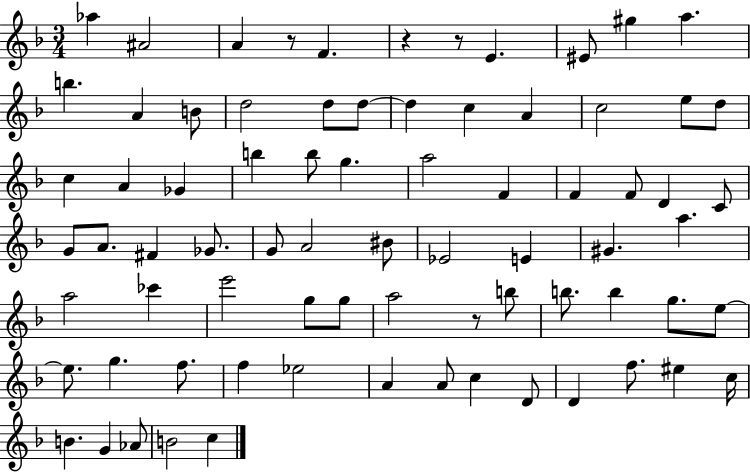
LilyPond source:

{
  \clef treble
  \numericTimeSignature
  \time 3/4
  \key f \major
  aes''4 ais'2 | a'4 r8 f'4. | r4 r8 e'4. | eis'8 gis''4 a''4. | \break b''4. a'4 b'8 | d''2 d''8 d''8~ | d''4 c''4 a'4 | c''2 e''8 d''8 | \break c''4 a'4 ges'4 | b''4 b''8 g''4. | a''2 f'4 | f'4 f'8 d'4 c'8 | \break g'8 a'8. fis'4 ges'8. | g'8 a'2 bis'8 | ees'2 e'4 | gis'4. a''4. | \break a''2 ces'''4 | e'''2 g''8 g''8 | a''2 r8 b''8 | b''8. b''4 g''8. e''8~ | \break e''8. g''4. f''8. | f''4 ees''2 | a'4 a'8 c''4 d'8 | d'4 f''8. eis''4 c''16 | \break b'4. g'4 aes'8 | b'2 c''4 | \bar "|."
}